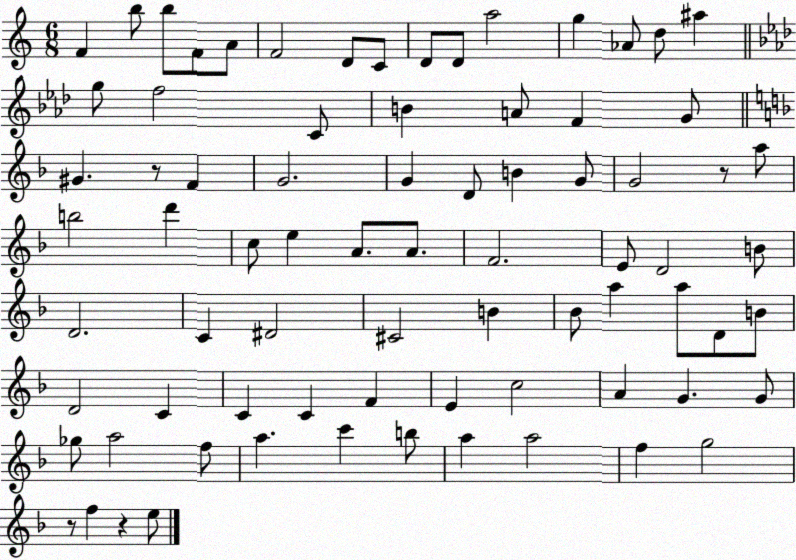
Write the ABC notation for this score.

X:1
T:
M:6/8
L:1/8
K:C
F2 b b F A | F4 D C | D D a4 | g2 _A d ^a2 ||
K:Ab
g f4 C | =B2 =A F2 G ||
K:Dm
^G3 z F2 | G6 | G2 D =B2 G | G4 z a |
=b4 d'2 | c e2 A3/2 A3/2 | F6 | E D4 =B |
D6 | C2 ^D4 | ^C4 =B2 | B a2 a D =B |
D4 C2 | C2 C2 F2 | E2 c4 | A2 G3 G |
_g a4 f | a3 c'2 =b | a2 a4 | f2 g4 |
z f2 z2 e |]